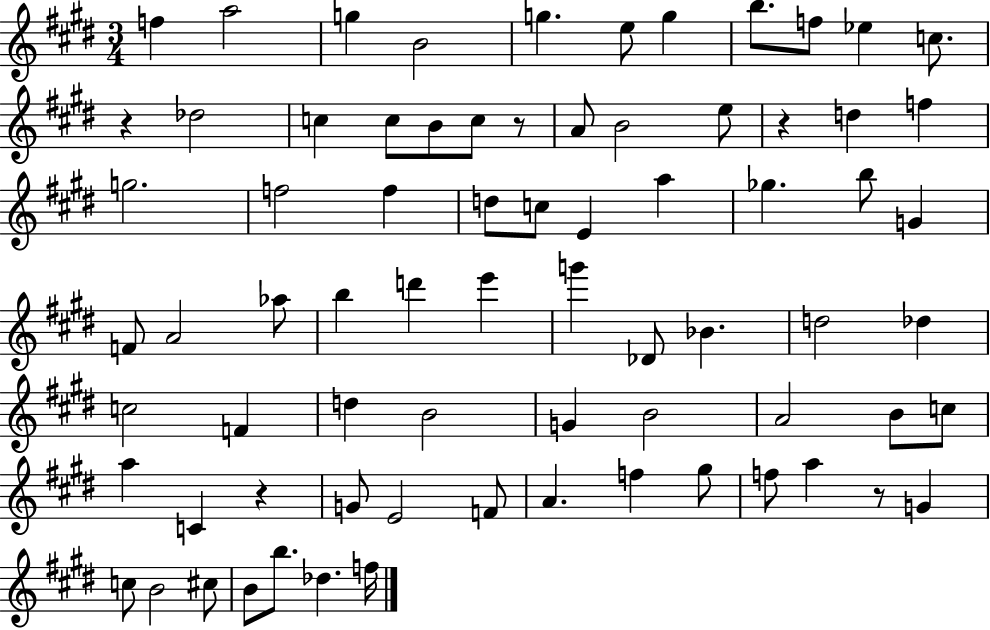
{
  \clef treble
  \numericTimeSignature
  \time 3/4
  \key e \major
  f''4 a''2 | g''4 b'2 | g''4. e''8 g''4 | b''8. f''8 ees''4 c''8. | \break r4 des''2 | c''4 c''8 b'8 c''8 r8 | a'8 b'2 e''8 | r4 d''4 f''4 | \break g''2. | f''2 f''4 | d''8 c''8 e'4 a''4 | ges''4. b''8 g'4 | \break f'8 a'2 aes''8 | b''4 d'''4 e'''4 | g'''4 des'8 bes'4. | d''2 des''4 | \break c''2 f'4 | d''4 b'2 | g'4 b'2 | a'2 b'8 c''8 | \break a''4 c'4 r4 | g'8 e'2 f'8 | a'4. f''4 gis''8 | f''8 a''4 r8 g'4 | \break c''8 b'2 cis''8 | b'8 b''8. des''4. f''16 | \bar "|."
}